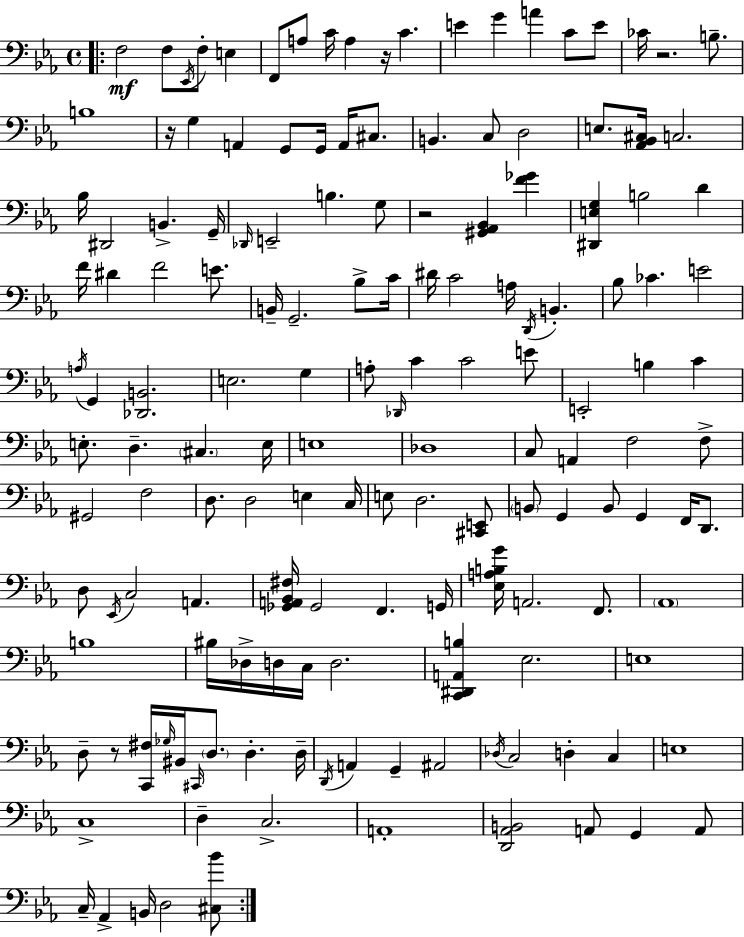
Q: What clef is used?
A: bass